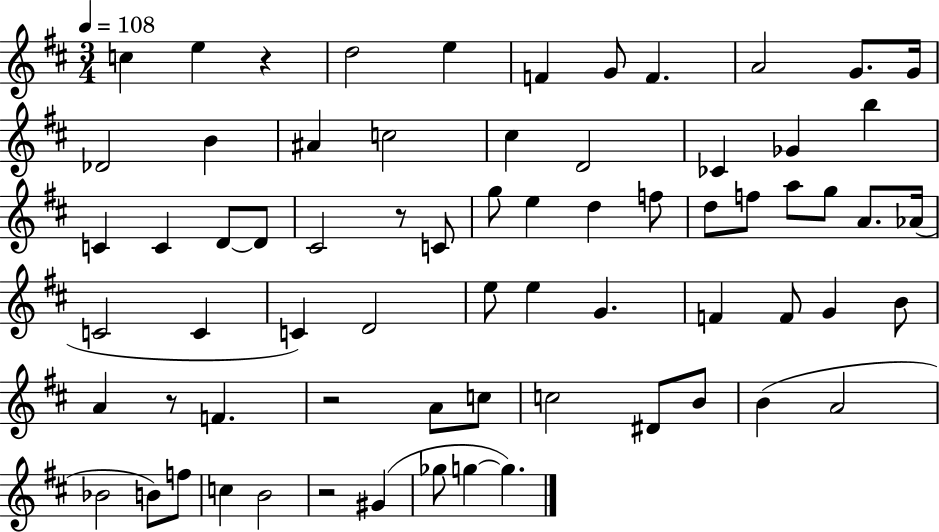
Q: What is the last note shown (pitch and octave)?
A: G5